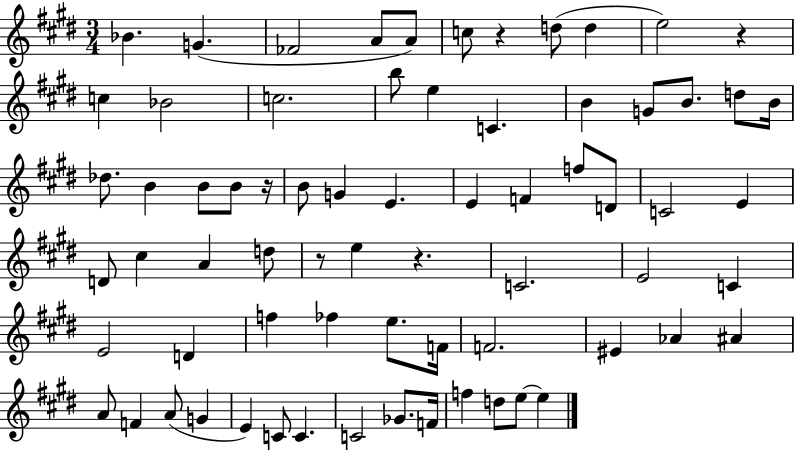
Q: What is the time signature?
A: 3/4